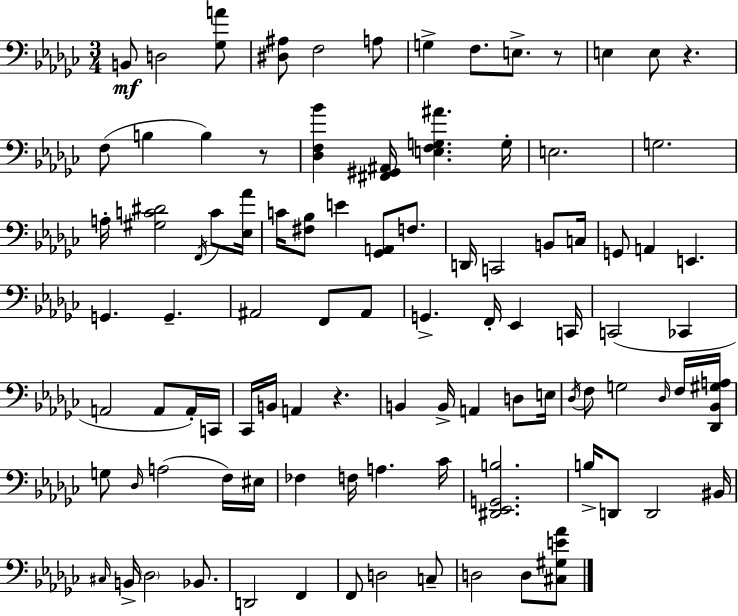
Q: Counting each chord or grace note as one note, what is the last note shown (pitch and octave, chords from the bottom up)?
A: [C#3,G#3,E4,Ab4]